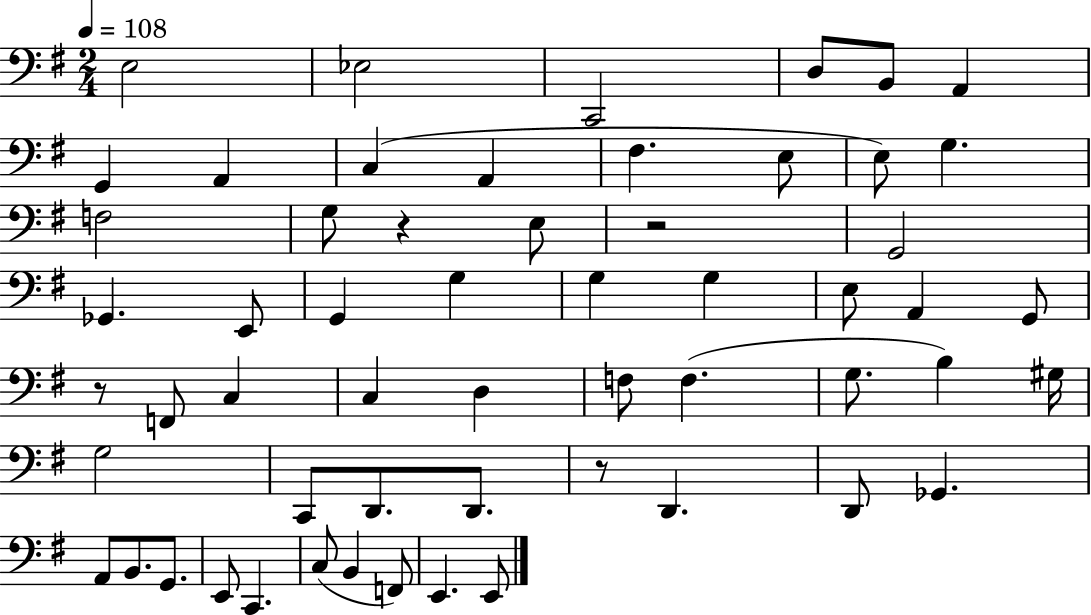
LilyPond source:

{
  \clef bass
  \numericTimeSignature
  \time 2/4
  \key g \major
  \tempo 4 = 108
  e2 | ees2 | c,2 | d8 b,8 a,4 | \break g,4 a,4 | c4( a,4 | fis4. e8 | e8) g4. | \break f2 | g8 r4 e8 | r2 | g,2 | \break ges,4. e,8 | g,4 g4 | g4 g4 | e8 a,4 g,8 | \break r8 f,8 c4 | c4 d4 | f8 f4.( | g8. b4) gis16 | \break g2 | c,8 d,8. d,8. | r8 d,4. | d,8 ges,4. | \break a,8 b,8. g,8. | e,8 c,4. | c8( b,4 f,8) | e,4. e,8 | \break \bar "|."
}